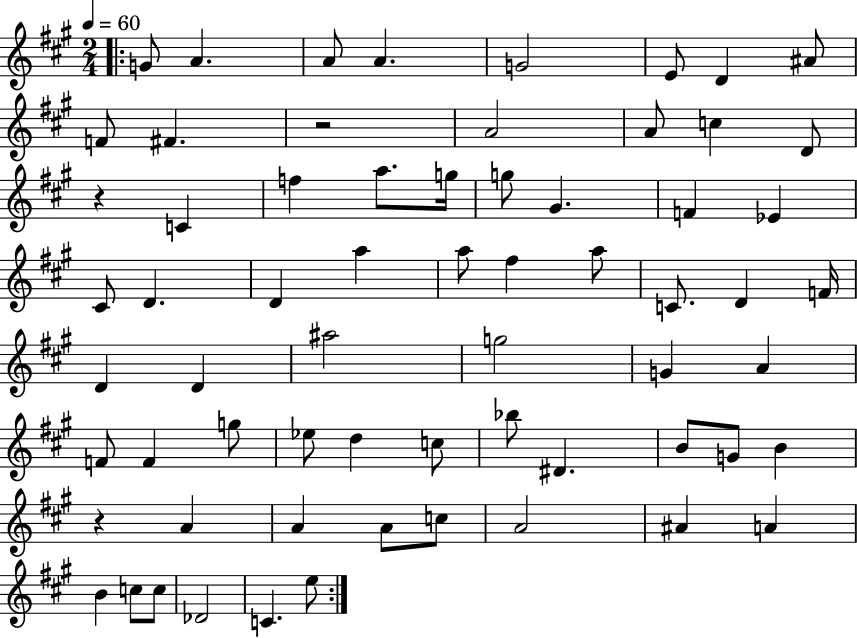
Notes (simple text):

G4/e A4/q. A4/e A4/q. G4/h E4/e D4/q A#4/e F4/e F#4/q. R/h A4/h A4/e C5/q D4/e R/q C4/q F5/q A5/e. G5/s G5/e G#4/q. F4/q Eb4/q C#4/e D4/q. D4/q A5/q A5/e F#5/q A5/e C4/e. D4/q F4/s D4/q D4/q A#5/h G5/h G4/q A4/q F4/e F4/q G5/e Eb5/e D5/q C5/e Bb5/e D#4/q. B4/e G4/e B4/q R/q A4/q A4/q A4/e C5/e A4/h A#4/q A4/q B4/q C5/e C5/e Db4/h C4/q. E5/e